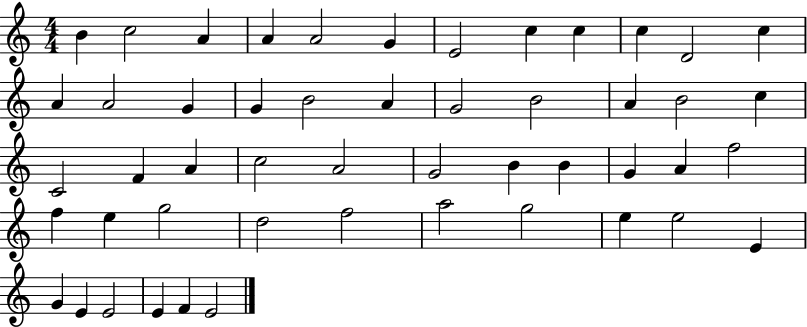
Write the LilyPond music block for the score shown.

{
  \clef treble
  \numericTimeSignature
  \time 4/4
  \key c \major
  b'4 c''2 a'4 | a'4 a'2 g'4 | e'2 c''4 c''4 | c''4 d'2 c''4 | \break a'4 a'2 g'4 | g'4 b'2 a'4 | g'2 b'2 | a'4 b'2 c''4 | \break c'2 f'4 a'4 | c''2 a'2 | g'2 b'4 b'4 | g'4 a'4 f''2 | \break f''4 e''4 g''2 | d''2 f''2 | a''2 g''2 | e''4 e''2 e'4 | \break g'4 e'4 e'2 | e'4 f'4 e'2 | \bar "|."
}